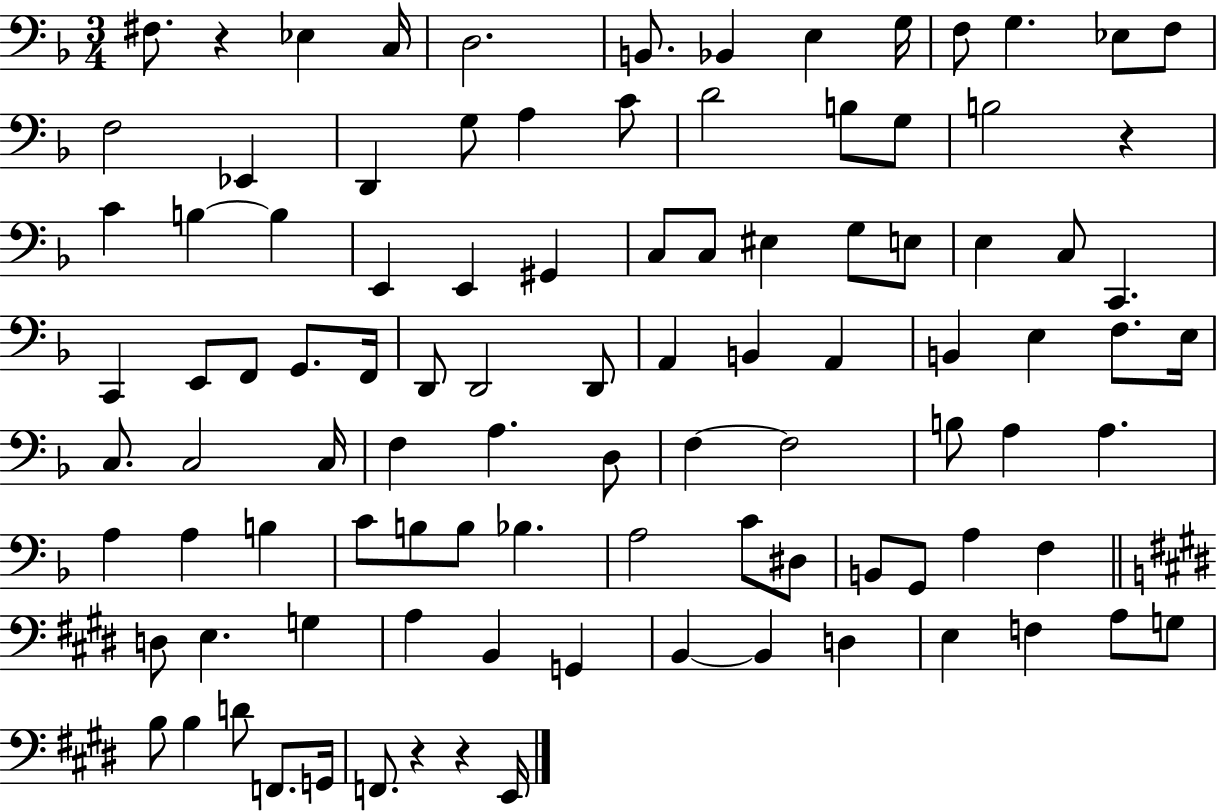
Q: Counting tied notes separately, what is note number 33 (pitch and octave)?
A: E3